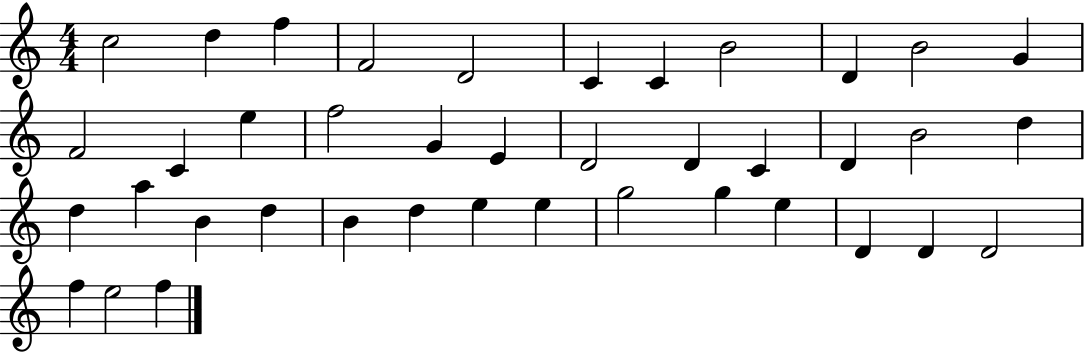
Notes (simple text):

C5/h D5/q F5/q F4/h D4/h C4/q C4/q B4/h D4/q B4/h G4/q F4/h C4/q E5/q F5/h G4/q E4/q D4/h D4/q C4/q D4/q B4/h D5/q D5/q A5/q B4/q D5/q B4/q D5/q E5/q E5/q G5/h G5/q E5/q D4/q D4/q D4/h F5/q E5/h F5/q